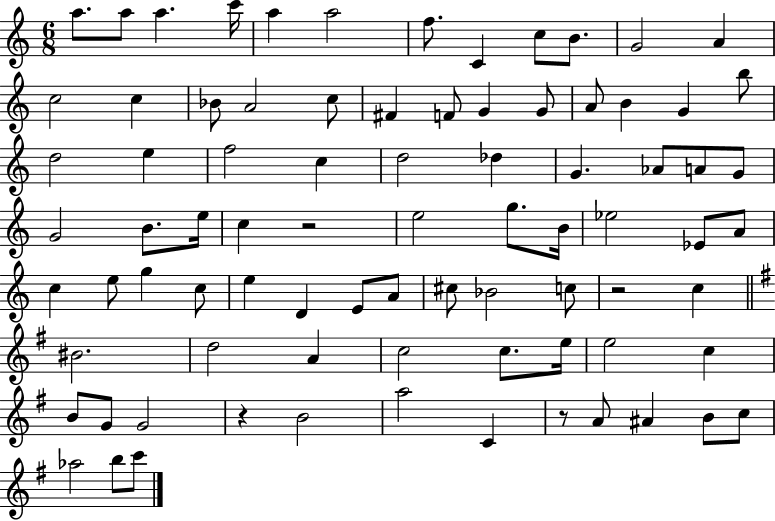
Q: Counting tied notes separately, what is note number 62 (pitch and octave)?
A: C5